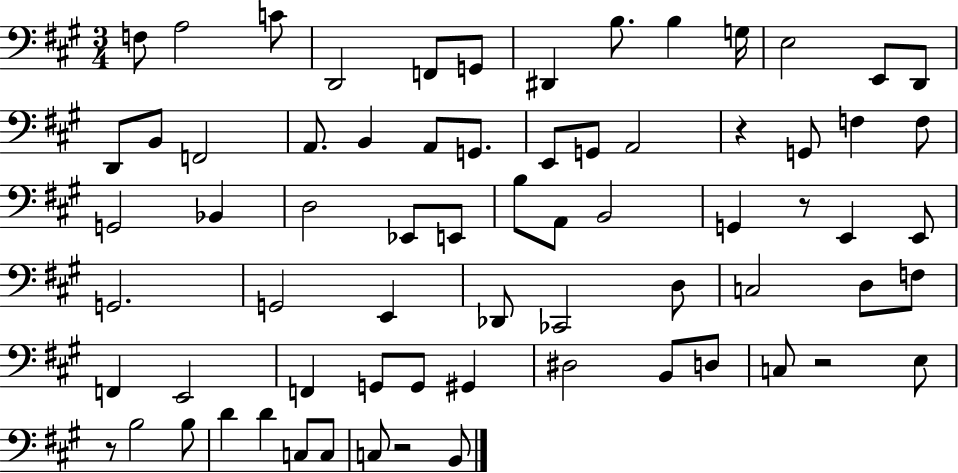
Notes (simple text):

F3/e A3/h C4/e D2/h F2/e G2/e D#2/q B3/e. B3/q G3/s E3/h E2/e D2/e D2/e B2/e F2/h A2/e. B2/q A2/e G2/e. E2/e G2/e A2/h R/q G2/e F3/q F3/e G2/h Bb2/q D3/h Eb2/e E2/e B3/e A2/e B2/h G2/q R/e E2/q E2/e G2/h. G2/h E2/q Db2/e Cb2/h D3/e C3/h D3/e F3/e F2/q E2/h F2/q G2/e G2/e G#2/q D#3/h B2/e D3/e C3/e R/h E3/e R/e B3/h B3/e D4/q D4/q C3/e C3/e C3/e R/h B2/e